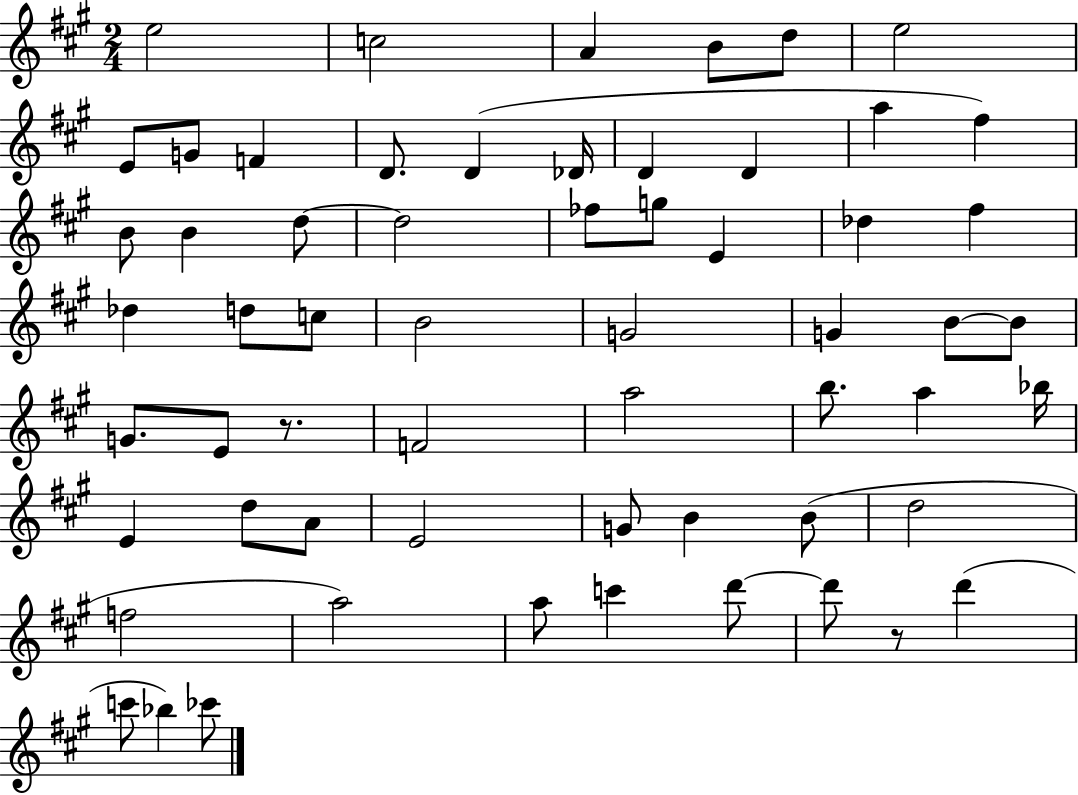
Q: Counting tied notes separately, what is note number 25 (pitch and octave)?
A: F#5